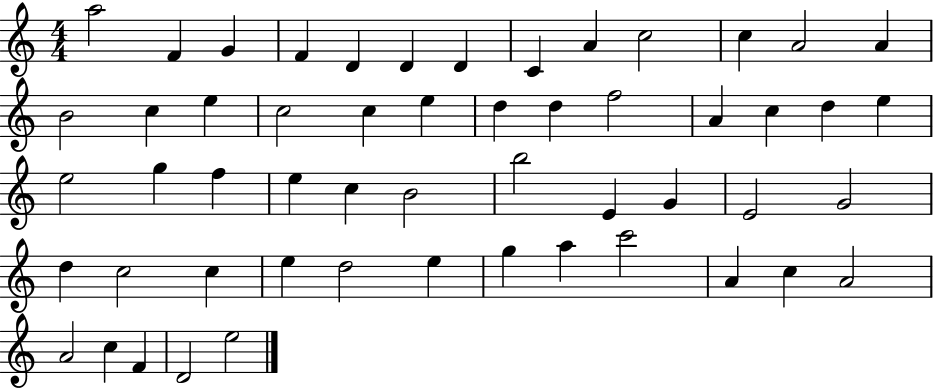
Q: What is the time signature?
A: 4/4